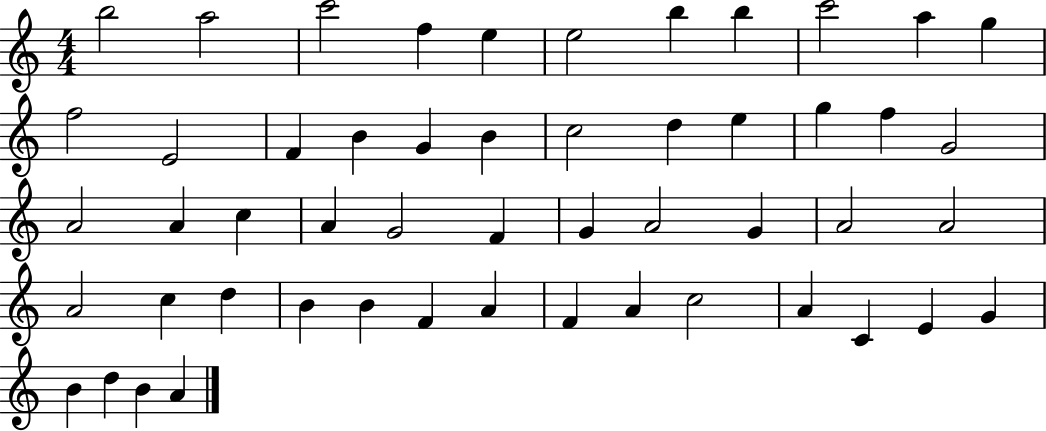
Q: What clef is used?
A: treble